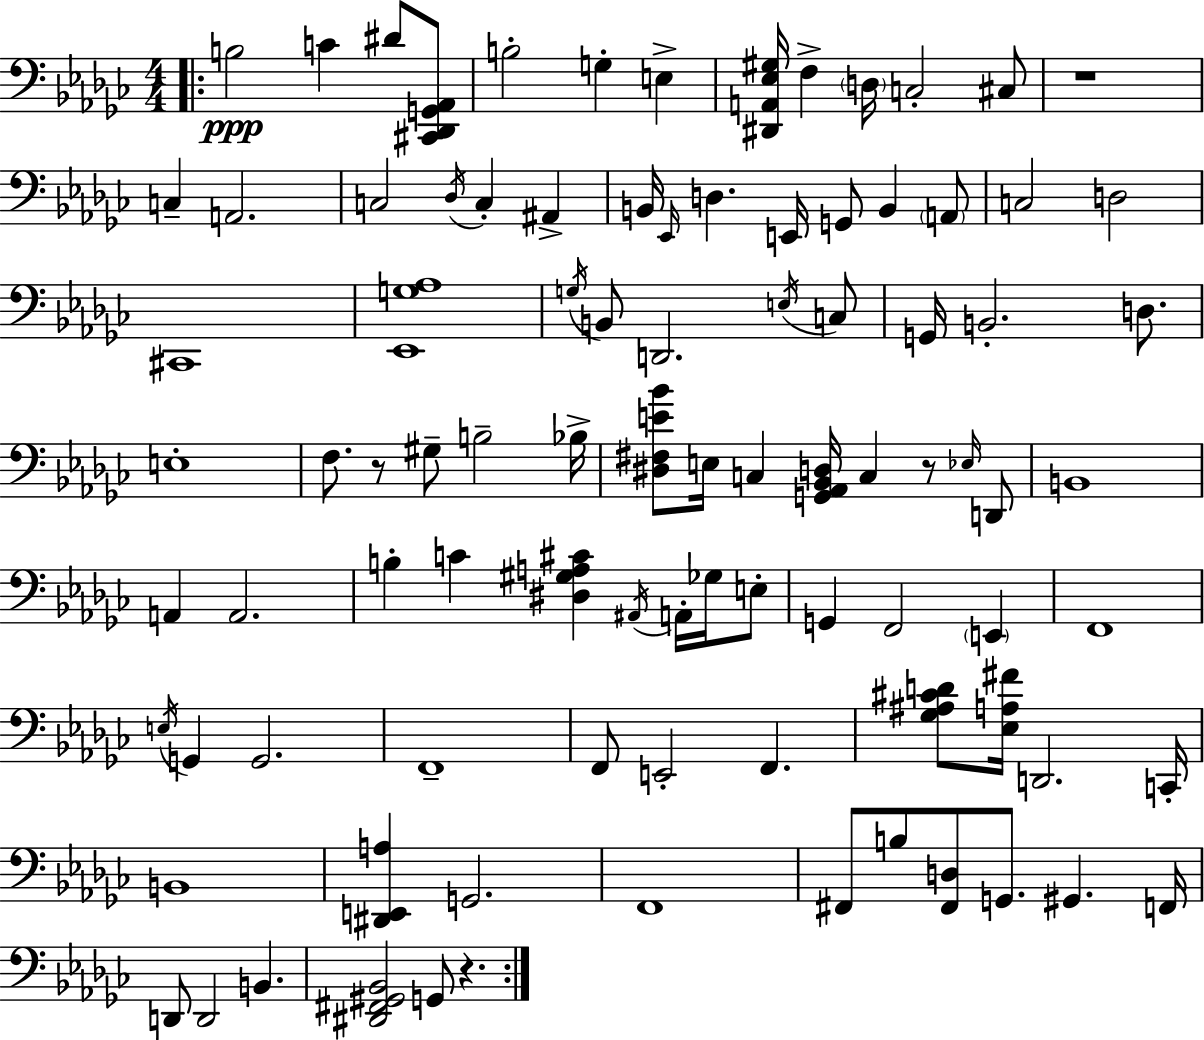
{
  \clef bass
  \numericTimeSignature
  \time 4/4
  \key ees \minor
  \repeat volta 2 { \bar ".|:" b2\ppp c'4 dis'8 <cis, des, g, aes,>8 | b2-. g4-. e4-> | <dis, a, ees gis>16 f4-> \parenthesize d16 c2-. cis8 | r1 | \break c4-- a,2. | c2 \acciaccatura { des16 } c4-. ais,4-> | b,16 \grace { ees,16 } d4. e,16 g,8 b,4 \parenthesize a,8 | c2 d2 | \break cis,1 | <ees, g aes>1 | \acciaccatura { g16 } b,8 d,2. \acciaccatura { e16 } c8 | g,16 b,2.-. d8. | \break e1-. | f8. r8 gis8-- b2-- bes16-> | <dis fis e' bes'>8 e16 c4 <g, aes, bes, d>16 c4 r8 \grace { ees16 } d,8 | b,1 | \break a,4 a,2. | b4-. c'4 <dis gis a cis'>4 \acciaccatura { ais,16 } a,16-. ges16 e8-. | g,4 f,2 \parenthesize e,4 | f,1 | \break \acciaccatura { e16 } g,4 g,2. | f,1-- | f,8 e,2-. f,4. | <ges ais cis' d'>8 <ees a fis'>16 d,2. c,16-. | \break b,1 | <dis, e, a>4 g,2. | f,1 | fis,8 b8 <fis, d>8 g,8. gis,4. f,16 | \break d,8 d,2 b,4. | <dis, fis, gis, bes,>2 g,8 r4. | }
}